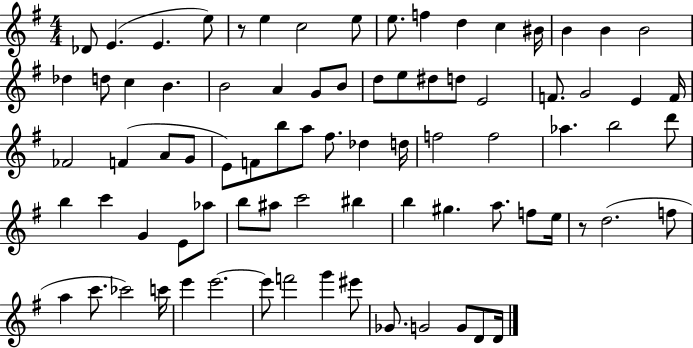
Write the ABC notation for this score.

X:1
T:
M:4/4
L:1/8
K:G
_D (E3 E3 e) | z e2 c4 e | e3/2 =f2 d2 c2 ^B/2 | B2 B2 B4 |
_d2 =d c2 B3 | B4 A2 G B | d e ^d =d E4 | =F3/2 G4 E2 =F/2 |
_F4 (=F2 A G | E) =F b a ^f3/2 _d2 =d/2 | =f4 =f4 | _a3 b4 d' |
b2 c'2 G2 E _a | b ^a c'4 ^b2 | b2 ^g3 a3/2 =f e/2 | z (d6 =f |
a2 c'3/2 _c'4) =c'/2 | e'2 e'6- | e' =f'4 g'2 ^e' | _G3/2 =G4 =G D D/2 |]